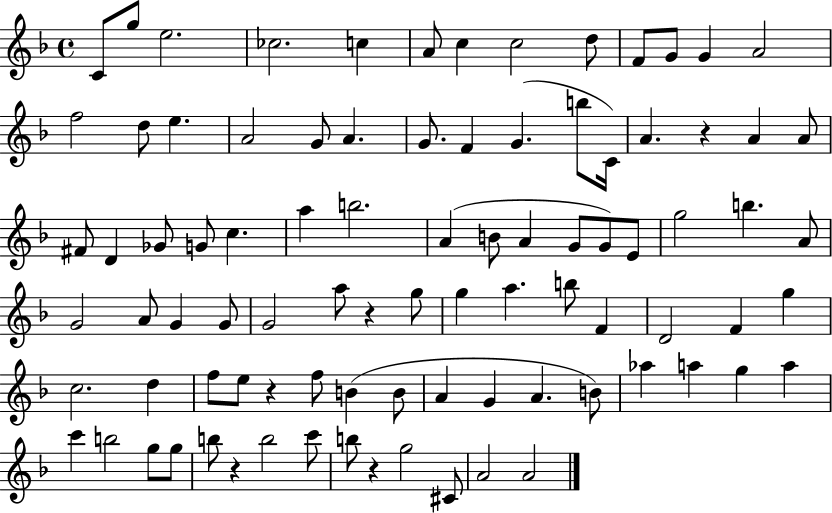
X:1
T:
M:C
L:1/8
K:F
C g e6 | _c6 =c2 | A c2 c4 d | F G G2 A4 |
f4 d e3 | A4 G A3 | G3/2 F2 (G3 =b C/2) | A3 z2 A2 A |
^F D2 _G =G c3 | a2 =b6 | (A2 =B A2 G G) E | g4 =b3 A |
G4 A G2 G | G4 a z2 g | g2 a3 =b F2 | D4 F2 g2 |
c6 d2 | f e z2 f (=B2 =B | A2 G2 A3 =B) | _a2 =a2 g2 =a2 |
c'2 =b4 g g | =b z2 =b4 c' | =b z2 g4 ^C | A4 A4 |]